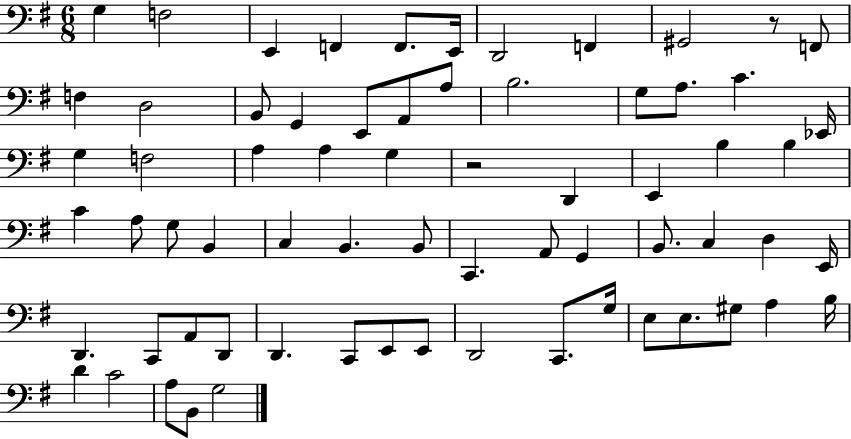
{
  \clef bass
  \numericTimeSignature
  \time 6/8
  \key g \major
  g4 f2 | e,4 f,4 f,8. e,16 | d,2 f,4 | gis,2 r8 f,8 | \break f4 d2 | b,8 g,4 e,8 a,8 a8 | b2. | g8 a8. c'4. ees,16 | \break g4 f2 | a4 a4 g4 | r2 d,4 | e,4 b4 b4 | \break c'4 a8 g8 b,4 | c4 b,4. b,8 | c,4. a,8 g,4 | b,8. c4 d4 e,16 | \break d,4. c,8 a,8 d,8 | d,4. c,8 e,8 e,8 | d,2 c,8. g16 | e8 e8. gis8 a4 b16 | \break d'4 c'2 | a8 b,8 g2 | \bar "|."
}